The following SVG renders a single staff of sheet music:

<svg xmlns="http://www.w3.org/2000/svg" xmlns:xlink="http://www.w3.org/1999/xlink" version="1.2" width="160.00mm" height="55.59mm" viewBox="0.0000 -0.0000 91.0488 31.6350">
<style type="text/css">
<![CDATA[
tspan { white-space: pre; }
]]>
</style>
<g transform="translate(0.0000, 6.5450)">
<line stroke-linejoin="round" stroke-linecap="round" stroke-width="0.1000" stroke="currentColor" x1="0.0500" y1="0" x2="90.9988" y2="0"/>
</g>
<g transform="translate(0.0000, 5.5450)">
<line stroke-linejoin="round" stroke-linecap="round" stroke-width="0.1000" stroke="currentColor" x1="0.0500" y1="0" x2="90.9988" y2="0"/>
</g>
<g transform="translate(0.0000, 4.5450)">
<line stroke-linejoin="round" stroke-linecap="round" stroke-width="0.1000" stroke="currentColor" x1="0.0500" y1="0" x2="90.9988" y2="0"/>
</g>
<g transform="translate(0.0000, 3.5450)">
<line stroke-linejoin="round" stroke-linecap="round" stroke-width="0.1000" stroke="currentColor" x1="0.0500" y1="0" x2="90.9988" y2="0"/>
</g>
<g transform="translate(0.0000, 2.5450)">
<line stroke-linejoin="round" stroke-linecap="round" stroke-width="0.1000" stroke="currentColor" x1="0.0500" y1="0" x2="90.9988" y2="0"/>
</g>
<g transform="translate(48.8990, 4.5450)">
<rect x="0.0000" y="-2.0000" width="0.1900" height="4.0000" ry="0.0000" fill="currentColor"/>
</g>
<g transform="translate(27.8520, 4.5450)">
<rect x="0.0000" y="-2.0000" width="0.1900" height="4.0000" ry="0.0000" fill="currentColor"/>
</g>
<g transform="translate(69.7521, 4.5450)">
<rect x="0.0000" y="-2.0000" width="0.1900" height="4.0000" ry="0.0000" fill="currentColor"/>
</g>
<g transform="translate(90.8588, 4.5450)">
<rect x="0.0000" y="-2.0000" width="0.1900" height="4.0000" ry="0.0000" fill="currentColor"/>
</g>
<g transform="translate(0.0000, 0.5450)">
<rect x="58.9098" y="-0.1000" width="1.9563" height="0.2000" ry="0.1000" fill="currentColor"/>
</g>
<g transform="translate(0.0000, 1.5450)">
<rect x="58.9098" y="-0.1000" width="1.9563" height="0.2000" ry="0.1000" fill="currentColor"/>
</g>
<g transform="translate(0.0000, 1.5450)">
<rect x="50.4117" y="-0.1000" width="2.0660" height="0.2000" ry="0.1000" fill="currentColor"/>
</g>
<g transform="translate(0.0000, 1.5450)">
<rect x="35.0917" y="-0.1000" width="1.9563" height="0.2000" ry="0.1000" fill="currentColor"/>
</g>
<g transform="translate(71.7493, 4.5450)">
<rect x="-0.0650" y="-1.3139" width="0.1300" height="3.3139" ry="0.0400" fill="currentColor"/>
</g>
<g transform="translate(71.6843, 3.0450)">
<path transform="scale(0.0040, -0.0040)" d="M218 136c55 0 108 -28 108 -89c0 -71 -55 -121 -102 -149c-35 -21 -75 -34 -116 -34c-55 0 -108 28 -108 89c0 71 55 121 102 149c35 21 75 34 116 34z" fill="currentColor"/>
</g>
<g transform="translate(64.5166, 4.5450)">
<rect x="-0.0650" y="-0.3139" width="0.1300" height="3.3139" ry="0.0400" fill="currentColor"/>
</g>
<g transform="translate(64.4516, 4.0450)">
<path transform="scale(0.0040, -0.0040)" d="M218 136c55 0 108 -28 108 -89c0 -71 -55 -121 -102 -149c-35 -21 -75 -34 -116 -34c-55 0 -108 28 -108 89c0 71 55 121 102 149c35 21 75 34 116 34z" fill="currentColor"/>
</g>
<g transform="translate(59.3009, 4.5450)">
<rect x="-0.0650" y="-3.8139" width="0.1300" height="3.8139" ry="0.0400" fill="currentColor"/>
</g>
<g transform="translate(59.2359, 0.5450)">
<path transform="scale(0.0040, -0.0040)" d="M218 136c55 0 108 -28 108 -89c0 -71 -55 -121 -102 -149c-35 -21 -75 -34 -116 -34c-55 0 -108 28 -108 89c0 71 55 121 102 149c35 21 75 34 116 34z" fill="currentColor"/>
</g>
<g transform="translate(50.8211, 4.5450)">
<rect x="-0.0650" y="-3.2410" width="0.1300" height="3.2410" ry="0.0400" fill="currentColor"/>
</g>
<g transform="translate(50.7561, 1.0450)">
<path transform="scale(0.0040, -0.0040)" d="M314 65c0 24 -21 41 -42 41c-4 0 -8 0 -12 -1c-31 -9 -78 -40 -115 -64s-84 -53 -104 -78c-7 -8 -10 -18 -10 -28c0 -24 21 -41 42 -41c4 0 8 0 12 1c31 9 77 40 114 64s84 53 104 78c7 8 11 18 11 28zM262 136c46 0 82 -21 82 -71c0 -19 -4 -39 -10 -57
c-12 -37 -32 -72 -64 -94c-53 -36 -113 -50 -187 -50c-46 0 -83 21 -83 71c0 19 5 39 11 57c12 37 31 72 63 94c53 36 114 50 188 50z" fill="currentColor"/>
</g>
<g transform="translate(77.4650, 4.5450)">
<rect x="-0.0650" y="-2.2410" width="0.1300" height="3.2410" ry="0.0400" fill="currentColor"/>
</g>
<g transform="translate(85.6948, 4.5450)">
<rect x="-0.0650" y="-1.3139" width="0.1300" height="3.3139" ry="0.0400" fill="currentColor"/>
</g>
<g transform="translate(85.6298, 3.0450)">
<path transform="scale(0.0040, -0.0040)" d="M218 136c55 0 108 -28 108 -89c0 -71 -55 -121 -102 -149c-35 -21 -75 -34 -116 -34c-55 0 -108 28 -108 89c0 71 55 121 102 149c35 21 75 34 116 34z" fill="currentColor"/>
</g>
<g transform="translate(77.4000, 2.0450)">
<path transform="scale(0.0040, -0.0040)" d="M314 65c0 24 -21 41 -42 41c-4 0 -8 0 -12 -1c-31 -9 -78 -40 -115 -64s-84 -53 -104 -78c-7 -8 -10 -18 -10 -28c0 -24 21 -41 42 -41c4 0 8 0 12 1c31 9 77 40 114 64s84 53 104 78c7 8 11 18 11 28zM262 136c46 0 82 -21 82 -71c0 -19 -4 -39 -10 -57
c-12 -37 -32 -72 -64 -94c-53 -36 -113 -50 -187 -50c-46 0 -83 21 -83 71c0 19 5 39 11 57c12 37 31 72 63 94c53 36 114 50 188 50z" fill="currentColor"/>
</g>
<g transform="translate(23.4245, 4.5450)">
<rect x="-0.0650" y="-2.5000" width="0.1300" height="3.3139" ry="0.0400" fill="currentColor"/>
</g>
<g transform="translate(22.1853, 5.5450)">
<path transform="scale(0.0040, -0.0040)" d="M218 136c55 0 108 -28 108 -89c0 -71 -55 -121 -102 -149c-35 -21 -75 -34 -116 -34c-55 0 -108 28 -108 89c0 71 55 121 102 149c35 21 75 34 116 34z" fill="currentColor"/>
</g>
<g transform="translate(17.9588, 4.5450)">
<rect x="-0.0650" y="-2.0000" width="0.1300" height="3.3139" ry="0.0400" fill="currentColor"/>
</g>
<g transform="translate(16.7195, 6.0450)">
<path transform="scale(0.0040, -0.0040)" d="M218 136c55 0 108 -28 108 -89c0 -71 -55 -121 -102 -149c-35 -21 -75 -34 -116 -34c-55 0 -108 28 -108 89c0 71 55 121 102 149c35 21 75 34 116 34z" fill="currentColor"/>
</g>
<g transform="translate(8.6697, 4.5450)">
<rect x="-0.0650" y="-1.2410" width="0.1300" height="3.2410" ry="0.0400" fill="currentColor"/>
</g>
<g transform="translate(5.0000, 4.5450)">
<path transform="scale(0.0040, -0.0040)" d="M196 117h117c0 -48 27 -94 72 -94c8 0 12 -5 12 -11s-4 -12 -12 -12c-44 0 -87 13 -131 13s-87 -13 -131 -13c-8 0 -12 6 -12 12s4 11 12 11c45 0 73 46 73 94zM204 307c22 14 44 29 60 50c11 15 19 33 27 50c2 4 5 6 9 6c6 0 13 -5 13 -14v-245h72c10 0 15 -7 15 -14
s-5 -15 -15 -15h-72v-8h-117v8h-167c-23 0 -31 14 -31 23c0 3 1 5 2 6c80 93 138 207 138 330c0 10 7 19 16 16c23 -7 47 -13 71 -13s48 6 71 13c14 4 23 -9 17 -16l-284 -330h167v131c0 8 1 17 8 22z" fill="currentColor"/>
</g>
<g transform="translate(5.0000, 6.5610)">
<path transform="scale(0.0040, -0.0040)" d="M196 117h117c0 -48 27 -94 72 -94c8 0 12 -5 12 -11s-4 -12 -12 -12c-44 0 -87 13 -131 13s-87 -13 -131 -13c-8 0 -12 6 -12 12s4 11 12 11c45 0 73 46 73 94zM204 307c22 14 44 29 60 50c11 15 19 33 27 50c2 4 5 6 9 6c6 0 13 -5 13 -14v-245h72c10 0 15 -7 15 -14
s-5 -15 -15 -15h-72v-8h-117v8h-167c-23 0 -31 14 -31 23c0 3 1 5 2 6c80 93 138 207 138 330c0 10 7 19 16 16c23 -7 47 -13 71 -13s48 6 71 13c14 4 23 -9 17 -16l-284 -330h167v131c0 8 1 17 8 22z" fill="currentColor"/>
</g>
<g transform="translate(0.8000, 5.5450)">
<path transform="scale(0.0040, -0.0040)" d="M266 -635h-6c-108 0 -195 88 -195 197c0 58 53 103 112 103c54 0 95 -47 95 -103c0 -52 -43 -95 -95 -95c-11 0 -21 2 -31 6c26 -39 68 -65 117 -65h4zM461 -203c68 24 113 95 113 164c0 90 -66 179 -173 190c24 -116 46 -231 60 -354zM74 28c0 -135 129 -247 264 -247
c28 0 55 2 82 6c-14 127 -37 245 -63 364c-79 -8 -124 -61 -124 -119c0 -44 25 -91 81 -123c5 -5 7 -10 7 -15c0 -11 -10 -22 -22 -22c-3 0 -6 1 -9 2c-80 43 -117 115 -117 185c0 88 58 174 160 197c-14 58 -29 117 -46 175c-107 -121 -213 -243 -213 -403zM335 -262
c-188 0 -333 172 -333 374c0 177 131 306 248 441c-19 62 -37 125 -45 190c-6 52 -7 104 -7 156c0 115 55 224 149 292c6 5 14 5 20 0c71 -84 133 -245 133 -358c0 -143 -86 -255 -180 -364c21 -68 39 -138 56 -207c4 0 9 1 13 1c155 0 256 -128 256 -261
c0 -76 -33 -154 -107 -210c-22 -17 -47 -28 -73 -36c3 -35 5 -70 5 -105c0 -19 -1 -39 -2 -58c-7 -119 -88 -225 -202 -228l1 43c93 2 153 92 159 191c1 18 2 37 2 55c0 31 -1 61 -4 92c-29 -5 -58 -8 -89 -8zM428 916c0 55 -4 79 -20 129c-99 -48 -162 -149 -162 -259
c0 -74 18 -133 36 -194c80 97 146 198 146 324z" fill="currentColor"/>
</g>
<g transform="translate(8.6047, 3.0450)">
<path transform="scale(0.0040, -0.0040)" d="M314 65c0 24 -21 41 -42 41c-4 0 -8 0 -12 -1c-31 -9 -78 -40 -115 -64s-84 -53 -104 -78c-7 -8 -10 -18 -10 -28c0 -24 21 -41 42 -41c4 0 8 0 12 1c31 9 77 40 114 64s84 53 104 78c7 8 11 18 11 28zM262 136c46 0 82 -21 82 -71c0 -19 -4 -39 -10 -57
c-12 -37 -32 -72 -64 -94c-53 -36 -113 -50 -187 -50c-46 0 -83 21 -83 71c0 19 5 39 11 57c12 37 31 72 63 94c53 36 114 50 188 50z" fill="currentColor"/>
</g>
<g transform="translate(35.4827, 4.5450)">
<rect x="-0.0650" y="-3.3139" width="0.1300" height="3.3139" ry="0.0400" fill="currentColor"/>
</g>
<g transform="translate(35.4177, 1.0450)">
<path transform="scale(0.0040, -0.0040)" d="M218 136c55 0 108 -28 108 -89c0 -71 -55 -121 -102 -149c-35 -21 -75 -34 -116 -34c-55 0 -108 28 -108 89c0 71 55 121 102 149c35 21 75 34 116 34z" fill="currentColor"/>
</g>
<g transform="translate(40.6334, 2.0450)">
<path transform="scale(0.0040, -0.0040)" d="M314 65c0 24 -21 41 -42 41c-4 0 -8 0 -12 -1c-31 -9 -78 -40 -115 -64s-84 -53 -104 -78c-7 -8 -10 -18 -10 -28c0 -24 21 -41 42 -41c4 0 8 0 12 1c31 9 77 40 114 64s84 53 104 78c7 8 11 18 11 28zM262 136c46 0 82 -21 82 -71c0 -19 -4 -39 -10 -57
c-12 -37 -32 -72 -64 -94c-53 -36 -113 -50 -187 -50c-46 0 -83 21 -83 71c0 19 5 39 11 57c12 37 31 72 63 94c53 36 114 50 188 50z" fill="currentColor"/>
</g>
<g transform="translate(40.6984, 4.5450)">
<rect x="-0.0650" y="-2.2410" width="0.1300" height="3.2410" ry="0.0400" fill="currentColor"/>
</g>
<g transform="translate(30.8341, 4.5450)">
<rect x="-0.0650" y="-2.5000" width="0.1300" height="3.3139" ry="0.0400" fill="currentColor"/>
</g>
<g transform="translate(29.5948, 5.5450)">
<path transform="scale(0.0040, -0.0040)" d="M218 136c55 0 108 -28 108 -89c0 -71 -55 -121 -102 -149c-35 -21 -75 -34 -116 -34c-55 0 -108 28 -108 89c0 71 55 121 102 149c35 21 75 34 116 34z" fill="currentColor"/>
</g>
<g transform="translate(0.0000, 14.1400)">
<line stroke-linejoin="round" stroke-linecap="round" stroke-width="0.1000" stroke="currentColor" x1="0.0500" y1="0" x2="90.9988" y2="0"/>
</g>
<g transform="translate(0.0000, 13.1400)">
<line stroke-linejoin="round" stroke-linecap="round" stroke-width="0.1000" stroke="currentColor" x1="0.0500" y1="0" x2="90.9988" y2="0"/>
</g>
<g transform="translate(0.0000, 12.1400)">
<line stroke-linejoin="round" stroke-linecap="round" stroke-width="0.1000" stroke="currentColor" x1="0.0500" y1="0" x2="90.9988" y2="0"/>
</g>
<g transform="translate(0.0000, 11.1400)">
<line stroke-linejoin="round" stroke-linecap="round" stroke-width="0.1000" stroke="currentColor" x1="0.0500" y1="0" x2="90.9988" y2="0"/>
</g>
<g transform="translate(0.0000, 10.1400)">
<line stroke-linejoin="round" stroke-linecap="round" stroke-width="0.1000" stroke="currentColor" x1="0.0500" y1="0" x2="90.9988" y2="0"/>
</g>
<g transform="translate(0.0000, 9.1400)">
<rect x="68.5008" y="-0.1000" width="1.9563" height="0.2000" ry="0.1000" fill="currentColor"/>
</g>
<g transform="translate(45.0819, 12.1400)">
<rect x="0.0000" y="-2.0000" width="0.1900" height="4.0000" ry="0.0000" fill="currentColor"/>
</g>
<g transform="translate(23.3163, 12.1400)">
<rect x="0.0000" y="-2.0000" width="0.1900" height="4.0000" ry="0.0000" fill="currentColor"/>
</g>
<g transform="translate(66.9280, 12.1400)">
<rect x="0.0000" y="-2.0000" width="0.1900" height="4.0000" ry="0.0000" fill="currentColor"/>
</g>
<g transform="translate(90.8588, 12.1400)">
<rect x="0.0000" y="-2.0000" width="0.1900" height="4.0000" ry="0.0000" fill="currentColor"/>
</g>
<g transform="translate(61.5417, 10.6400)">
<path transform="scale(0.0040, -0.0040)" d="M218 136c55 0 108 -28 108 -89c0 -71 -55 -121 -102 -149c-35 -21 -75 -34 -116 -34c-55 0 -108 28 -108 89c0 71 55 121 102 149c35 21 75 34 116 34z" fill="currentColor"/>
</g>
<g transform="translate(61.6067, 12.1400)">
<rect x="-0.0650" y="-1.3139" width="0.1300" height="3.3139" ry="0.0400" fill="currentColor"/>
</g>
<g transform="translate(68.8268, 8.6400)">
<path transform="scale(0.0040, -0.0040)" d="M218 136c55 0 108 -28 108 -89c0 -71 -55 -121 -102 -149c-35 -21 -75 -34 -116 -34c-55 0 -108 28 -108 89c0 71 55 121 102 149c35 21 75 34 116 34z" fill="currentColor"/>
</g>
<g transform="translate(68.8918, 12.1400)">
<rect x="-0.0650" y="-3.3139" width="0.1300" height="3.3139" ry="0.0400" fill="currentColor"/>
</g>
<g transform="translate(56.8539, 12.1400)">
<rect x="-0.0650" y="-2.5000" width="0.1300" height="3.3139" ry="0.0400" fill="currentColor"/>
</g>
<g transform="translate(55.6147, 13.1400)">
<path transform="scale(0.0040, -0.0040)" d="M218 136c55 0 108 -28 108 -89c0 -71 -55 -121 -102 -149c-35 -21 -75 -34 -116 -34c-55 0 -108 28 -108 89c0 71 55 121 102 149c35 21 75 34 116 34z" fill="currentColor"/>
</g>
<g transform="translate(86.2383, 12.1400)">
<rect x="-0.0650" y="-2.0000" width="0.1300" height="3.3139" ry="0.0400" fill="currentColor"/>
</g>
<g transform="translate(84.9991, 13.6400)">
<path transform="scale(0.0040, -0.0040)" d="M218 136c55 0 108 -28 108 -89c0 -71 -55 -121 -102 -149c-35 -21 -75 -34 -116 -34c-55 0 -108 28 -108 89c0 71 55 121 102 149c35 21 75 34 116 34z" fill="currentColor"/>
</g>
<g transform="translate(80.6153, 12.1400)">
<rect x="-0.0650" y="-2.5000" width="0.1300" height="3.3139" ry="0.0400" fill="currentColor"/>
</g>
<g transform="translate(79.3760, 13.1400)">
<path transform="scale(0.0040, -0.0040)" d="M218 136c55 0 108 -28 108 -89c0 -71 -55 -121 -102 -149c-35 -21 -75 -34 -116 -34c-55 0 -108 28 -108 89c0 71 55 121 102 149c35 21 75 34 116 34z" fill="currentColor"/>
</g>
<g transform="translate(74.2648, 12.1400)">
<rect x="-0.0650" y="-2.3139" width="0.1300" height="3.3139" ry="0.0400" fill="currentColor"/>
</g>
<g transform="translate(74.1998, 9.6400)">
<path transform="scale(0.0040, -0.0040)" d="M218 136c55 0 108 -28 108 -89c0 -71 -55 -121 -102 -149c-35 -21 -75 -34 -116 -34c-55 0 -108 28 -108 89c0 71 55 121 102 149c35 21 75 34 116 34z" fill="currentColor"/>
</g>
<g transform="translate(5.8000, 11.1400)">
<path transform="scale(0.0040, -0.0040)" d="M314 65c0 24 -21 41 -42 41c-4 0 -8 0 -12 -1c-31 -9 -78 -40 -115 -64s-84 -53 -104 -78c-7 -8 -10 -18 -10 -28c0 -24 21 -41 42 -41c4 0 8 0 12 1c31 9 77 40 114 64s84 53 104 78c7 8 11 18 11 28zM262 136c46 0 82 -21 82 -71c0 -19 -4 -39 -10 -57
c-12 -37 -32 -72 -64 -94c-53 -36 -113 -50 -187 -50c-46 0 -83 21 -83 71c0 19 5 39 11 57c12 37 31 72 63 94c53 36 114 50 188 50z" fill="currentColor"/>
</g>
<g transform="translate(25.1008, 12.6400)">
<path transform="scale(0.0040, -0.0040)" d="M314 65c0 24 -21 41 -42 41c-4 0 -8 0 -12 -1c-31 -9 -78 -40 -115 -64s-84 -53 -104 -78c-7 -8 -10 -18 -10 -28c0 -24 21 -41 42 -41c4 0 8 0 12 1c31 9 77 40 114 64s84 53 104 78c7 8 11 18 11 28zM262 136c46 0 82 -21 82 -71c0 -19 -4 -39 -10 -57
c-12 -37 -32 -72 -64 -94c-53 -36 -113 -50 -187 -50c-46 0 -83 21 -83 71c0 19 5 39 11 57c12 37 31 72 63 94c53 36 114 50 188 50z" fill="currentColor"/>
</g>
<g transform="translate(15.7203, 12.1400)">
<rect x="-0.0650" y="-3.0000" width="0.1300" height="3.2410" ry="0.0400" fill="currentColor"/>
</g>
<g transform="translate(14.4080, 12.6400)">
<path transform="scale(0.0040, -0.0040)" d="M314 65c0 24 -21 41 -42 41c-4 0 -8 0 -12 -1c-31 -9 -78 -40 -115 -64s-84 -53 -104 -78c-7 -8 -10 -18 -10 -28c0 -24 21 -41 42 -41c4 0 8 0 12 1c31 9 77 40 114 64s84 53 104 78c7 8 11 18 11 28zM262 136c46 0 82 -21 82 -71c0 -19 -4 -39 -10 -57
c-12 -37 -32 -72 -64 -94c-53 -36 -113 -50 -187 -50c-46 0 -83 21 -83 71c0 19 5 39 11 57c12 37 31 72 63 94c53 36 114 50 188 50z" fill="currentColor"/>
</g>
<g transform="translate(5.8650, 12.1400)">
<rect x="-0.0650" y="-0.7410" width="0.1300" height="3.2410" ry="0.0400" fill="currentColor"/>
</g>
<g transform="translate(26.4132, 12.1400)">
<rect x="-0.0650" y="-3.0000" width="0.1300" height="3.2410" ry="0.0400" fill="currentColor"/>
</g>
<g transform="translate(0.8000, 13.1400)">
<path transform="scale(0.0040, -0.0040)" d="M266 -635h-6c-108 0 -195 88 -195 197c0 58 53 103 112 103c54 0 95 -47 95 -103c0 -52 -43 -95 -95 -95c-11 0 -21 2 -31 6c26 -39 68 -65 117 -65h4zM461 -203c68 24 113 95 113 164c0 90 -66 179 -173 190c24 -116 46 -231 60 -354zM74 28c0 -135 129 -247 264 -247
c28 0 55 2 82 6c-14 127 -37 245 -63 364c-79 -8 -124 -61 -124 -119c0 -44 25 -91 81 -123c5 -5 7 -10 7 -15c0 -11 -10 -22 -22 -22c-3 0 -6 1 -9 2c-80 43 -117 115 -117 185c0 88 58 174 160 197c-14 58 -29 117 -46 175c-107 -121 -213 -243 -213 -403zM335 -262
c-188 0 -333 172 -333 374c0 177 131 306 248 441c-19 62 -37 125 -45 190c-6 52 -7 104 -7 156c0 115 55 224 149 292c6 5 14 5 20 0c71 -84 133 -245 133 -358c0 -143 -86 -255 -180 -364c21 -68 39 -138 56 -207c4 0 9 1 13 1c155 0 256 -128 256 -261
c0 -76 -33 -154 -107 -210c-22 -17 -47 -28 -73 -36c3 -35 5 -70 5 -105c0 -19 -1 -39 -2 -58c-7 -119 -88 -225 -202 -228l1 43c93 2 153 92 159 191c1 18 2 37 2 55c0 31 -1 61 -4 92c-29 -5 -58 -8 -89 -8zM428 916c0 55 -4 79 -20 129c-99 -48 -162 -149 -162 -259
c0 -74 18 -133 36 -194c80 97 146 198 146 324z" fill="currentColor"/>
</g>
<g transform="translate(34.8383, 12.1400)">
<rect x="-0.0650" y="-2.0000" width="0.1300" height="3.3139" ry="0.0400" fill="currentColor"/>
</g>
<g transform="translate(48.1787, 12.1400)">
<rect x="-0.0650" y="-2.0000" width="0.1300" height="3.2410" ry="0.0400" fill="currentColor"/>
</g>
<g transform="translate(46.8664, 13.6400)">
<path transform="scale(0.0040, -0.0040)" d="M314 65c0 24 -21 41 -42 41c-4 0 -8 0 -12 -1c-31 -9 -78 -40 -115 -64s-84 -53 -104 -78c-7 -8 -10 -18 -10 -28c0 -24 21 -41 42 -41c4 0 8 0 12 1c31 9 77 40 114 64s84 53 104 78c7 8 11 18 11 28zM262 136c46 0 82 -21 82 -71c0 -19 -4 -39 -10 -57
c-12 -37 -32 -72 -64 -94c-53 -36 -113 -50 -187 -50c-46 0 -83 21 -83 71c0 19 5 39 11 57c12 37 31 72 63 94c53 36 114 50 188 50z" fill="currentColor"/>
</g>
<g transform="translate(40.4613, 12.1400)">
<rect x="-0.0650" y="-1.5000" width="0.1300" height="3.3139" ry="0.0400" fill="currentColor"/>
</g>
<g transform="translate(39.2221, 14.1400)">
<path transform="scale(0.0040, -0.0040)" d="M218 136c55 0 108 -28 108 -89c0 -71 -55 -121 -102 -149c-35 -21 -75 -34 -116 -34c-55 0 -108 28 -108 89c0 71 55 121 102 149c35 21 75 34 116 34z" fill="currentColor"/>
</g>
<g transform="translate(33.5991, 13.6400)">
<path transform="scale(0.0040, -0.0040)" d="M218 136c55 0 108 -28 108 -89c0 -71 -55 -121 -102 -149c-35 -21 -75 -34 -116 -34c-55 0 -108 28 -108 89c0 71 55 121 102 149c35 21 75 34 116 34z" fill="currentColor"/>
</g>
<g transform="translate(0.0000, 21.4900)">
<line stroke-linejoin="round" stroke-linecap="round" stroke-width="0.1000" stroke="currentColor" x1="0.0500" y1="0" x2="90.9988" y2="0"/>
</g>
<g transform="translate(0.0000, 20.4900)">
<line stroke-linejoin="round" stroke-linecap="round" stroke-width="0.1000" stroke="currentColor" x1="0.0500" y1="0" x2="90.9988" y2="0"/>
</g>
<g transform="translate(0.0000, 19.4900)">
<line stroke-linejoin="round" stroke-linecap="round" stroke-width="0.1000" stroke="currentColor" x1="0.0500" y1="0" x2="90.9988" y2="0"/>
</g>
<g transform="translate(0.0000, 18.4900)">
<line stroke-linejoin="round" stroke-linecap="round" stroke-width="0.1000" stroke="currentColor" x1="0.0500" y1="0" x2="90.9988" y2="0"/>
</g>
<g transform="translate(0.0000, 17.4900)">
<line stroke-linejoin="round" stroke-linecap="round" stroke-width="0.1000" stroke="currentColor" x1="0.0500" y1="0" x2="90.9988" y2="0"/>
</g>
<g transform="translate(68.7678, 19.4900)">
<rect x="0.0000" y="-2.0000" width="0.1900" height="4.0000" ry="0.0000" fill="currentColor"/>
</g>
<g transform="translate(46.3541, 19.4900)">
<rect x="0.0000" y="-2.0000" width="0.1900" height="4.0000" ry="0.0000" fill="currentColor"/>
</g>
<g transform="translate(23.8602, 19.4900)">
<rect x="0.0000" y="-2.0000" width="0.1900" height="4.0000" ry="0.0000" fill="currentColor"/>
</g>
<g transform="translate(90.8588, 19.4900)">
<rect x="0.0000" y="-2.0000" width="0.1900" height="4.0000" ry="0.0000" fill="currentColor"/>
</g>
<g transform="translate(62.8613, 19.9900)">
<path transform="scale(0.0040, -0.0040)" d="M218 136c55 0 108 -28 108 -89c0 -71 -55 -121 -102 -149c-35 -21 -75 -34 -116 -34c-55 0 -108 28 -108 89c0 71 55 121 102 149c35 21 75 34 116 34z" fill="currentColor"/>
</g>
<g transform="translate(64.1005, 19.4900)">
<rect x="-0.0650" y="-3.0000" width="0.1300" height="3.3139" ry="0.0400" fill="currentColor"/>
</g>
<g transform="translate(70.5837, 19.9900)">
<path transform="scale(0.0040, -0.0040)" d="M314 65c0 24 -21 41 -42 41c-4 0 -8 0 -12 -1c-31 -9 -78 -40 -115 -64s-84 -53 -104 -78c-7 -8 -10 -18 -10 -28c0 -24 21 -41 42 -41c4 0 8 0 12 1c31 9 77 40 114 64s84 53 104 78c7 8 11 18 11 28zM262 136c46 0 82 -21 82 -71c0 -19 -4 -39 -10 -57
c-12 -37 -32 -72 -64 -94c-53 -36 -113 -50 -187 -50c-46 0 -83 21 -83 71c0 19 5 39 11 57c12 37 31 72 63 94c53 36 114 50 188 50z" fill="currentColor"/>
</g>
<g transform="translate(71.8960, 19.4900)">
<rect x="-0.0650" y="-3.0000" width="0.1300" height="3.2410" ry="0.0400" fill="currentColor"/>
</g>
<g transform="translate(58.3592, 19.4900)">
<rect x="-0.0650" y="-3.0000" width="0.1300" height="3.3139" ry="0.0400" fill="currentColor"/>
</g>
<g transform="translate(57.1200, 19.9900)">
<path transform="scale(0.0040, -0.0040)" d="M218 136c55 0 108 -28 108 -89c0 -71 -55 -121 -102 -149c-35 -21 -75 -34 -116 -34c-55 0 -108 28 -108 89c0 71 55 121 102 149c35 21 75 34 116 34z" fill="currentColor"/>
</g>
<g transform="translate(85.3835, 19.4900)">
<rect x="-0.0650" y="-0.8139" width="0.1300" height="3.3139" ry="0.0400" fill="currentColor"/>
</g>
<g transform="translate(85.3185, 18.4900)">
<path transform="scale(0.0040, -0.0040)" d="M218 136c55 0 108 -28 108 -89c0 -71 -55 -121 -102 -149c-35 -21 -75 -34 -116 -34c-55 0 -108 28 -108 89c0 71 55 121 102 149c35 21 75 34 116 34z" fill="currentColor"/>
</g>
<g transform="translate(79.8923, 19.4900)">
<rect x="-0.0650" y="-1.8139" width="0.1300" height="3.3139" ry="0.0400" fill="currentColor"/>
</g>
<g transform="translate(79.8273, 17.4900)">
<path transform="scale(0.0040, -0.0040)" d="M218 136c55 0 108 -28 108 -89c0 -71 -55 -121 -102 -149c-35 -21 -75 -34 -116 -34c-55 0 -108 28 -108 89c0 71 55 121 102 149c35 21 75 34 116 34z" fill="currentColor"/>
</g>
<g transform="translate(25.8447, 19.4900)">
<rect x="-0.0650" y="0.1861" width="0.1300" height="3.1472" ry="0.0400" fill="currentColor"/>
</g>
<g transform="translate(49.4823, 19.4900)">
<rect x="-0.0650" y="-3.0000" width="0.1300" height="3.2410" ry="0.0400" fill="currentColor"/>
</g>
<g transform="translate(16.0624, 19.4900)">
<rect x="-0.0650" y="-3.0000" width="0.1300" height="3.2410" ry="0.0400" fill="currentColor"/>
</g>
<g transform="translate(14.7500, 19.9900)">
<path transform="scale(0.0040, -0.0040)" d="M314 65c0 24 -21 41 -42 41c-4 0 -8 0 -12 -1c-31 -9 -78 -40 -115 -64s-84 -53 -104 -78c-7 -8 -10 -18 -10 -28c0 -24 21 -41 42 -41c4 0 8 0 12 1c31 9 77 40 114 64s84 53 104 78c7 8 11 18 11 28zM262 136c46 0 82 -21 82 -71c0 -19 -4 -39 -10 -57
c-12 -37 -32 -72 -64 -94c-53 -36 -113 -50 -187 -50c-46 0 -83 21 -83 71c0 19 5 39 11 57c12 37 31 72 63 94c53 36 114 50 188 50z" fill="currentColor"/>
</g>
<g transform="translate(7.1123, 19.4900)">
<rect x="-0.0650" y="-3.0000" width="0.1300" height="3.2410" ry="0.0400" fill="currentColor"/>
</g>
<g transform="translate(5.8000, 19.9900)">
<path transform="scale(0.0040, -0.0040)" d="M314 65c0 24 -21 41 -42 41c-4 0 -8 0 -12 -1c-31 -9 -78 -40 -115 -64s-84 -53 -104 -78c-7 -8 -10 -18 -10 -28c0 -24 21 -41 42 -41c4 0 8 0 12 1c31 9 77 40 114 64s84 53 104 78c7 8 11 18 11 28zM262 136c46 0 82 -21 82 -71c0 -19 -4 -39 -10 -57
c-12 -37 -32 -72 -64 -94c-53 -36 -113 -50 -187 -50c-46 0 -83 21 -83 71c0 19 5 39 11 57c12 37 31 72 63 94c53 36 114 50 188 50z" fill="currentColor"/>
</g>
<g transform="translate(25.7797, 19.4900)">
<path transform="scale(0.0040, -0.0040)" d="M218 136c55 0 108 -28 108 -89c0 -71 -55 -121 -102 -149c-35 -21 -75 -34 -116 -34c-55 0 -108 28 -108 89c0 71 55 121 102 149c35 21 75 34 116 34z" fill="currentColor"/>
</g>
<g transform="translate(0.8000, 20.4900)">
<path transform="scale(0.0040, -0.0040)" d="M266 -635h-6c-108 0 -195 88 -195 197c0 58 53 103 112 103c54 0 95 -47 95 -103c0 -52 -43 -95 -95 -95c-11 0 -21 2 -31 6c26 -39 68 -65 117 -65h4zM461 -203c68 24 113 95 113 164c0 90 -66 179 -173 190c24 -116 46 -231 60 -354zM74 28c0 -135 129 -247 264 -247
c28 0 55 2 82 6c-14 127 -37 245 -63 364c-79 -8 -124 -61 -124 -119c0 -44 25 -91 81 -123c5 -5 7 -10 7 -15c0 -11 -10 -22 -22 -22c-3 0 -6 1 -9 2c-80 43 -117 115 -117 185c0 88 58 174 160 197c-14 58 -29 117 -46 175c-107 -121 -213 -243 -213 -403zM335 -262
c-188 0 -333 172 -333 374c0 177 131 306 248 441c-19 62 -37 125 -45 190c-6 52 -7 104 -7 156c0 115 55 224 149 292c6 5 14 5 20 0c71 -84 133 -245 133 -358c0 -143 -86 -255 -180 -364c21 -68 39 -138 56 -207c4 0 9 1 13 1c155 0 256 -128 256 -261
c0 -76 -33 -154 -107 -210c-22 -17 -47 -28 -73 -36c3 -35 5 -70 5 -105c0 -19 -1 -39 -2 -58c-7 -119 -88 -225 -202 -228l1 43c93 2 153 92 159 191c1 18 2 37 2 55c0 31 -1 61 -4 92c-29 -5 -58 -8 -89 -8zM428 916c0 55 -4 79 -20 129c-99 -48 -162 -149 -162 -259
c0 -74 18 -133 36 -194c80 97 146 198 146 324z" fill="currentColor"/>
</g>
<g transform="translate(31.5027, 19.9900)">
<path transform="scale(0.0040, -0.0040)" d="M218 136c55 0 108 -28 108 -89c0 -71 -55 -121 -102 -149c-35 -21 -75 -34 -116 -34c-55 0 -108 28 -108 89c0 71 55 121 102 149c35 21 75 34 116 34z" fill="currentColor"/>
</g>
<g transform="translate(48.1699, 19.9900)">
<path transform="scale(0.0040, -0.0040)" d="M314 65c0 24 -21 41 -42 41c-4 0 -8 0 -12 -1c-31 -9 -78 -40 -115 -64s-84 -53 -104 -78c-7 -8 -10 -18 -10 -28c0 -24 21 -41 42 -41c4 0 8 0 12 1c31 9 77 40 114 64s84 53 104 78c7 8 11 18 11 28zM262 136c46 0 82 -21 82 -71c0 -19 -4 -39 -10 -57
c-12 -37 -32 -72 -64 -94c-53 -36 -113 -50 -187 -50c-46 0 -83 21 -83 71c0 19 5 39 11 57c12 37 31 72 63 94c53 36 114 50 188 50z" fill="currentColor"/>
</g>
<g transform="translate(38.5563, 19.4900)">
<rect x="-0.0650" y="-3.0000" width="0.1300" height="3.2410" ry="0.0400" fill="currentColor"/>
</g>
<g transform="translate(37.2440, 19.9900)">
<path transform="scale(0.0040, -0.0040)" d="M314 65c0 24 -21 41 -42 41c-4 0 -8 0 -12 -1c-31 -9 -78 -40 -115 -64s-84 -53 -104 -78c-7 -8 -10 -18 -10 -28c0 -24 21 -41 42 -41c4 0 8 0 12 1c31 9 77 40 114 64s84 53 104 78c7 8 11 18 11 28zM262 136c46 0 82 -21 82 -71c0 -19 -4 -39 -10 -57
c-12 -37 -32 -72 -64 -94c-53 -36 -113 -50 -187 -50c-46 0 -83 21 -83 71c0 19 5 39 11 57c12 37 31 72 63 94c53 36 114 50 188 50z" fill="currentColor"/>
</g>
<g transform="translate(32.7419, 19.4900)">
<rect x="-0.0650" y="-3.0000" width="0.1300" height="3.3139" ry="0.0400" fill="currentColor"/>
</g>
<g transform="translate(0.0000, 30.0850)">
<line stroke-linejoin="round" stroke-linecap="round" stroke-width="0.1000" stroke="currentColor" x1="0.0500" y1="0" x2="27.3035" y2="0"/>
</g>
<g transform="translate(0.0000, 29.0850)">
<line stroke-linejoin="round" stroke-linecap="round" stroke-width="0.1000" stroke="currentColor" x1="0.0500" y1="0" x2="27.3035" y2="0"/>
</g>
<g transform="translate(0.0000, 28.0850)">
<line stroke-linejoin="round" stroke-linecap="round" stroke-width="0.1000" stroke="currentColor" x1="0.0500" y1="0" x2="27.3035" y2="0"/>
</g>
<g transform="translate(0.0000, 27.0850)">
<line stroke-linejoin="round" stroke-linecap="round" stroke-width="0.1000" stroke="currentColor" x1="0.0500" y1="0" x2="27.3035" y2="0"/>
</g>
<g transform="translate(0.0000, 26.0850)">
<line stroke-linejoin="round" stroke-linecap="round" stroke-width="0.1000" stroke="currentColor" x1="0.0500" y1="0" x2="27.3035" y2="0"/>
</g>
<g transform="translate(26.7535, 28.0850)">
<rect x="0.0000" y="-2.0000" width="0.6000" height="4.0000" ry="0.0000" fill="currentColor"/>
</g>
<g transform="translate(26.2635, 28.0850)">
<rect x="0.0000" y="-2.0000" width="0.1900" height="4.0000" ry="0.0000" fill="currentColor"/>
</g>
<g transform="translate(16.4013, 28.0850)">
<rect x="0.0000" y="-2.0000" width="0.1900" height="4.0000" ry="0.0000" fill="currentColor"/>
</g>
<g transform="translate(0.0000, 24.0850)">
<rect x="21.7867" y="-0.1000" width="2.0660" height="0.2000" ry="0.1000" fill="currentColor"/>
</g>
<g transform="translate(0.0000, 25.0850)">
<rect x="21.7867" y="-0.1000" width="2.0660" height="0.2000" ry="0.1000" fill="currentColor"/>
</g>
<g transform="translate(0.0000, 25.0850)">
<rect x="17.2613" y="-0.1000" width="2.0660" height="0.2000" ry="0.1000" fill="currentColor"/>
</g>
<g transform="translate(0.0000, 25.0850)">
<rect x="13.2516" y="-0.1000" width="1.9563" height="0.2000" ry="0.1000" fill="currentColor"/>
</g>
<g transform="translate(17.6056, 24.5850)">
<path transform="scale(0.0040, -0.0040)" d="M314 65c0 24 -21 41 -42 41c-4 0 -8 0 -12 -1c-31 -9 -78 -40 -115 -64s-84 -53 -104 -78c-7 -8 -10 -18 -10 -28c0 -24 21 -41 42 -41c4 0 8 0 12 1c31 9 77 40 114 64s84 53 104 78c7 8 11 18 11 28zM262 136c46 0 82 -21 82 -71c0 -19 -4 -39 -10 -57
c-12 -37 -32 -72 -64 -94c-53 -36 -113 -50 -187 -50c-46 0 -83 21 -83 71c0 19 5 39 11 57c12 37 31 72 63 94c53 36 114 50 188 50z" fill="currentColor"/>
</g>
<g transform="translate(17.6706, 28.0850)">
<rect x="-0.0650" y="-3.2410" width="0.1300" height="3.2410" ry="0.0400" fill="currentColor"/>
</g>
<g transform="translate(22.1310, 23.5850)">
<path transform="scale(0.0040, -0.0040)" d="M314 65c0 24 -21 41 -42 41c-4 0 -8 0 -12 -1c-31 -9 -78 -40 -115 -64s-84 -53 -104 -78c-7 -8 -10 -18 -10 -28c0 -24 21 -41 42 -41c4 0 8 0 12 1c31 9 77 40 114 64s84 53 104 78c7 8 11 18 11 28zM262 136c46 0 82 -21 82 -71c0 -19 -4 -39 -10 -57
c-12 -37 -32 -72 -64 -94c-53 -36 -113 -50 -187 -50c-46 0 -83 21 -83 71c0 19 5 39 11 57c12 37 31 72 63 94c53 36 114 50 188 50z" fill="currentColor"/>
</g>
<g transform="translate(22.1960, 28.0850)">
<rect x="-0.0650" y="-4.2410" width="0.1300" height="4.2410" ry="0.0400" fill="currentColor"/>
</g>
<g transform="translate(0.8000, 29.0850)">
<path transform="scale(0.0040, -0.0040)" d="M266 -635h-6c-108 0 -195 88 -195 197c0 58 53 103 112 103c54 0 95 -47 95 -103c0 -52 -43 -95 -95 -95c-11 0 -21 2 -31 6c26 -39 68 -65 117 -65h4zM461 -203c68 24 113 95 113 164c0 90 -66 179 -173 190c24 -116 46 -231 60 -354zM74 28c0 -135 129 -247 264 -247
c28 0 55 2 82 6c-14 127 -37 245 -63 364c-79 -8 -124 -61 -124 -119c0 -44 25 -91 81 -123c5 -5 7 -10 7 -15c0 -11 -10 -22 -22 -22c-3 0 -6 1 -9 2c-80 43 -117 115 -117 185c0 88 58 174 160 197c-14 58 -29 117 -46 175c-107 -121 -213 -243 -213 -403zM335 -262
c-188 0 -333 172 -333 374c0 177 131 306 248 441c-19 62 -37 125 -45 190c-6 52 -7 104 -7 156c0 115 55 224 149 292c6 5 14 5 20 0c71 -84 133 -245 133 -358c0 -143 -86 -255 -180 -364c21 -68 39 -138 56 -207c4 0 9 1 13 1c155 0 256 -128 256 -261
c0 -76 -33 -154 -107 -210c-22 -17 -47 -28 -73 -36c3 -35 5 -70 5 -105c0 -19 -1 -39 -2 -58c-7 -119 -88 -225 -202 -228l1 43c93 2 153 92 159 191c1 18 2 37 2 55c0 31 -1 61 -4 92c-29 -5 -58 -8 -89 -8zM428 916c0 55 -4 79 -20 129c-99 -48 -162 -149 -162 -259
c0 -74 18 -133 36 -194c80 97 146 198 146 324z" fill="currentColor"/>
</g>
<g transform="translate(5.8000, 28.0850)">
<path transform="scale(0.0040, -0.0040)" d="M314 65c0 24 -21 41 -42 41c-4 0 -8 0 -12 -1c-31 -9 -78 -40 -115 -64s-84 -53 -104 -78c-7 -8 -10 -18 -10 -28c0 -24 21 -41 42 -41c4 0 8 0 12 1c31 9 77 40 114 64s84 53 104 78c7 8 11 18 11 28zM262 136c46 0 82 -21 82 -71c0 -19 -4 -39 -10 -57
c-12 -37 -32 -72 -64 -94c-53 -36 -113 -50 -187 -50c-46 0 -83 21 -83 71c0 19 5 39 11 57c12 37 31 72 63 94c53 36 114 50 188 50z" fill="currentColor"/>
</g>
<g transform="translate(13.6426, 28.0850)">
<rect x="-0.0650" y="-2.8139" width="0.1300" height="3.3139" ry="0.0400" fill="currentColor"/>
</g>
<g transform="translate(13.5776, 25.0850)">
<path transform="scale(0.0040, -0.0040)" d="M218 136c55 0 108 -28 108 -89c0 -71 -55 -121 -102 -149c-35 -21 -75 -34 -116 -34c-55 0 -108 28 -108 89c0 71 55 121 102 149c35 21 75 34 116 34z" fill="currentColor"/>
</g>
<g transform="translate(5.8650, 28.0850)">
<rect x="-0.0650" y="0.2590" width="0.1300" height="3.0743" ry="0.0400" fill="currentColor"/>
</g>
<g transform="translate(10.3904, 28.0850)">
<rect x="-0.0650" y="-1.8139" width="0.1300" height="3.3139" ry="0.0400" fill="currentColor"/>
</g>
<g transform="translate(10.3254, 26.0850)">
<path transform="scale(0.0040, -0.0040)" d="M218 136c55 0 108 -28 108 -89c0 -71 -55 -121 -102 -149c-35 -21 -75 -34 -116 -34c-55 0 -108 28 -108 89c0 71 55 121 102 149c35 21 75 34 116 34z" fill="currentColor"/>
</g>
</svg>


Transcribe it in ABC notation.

X:1
T:
M:4/4
L:1/8
K:C
e4 F2 G2 | G2 b2 g4 | b4 c'2 c2 | e2 g4 e2 |
d4 A4 | A4 F2 E2 | F4 G2 e2 | b2 g2 G2 F2 |
A4 A4 | B2 A2 A4 | A4 A2 A2 | A4 f2 d2 |
B4 f2 a2 | b4 d'4 |]